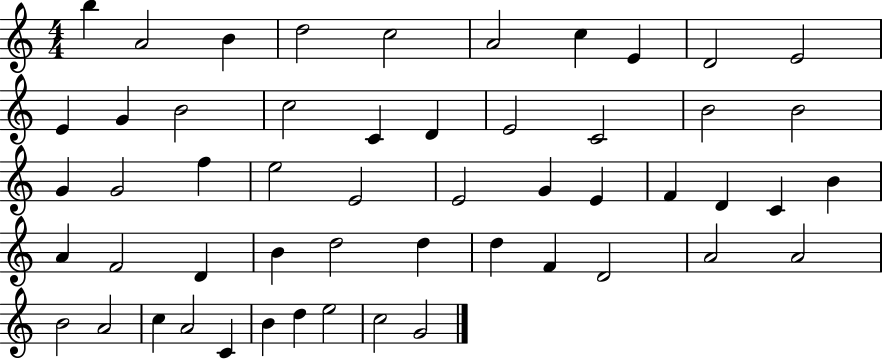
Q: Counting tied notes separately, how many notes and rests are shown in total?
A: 53